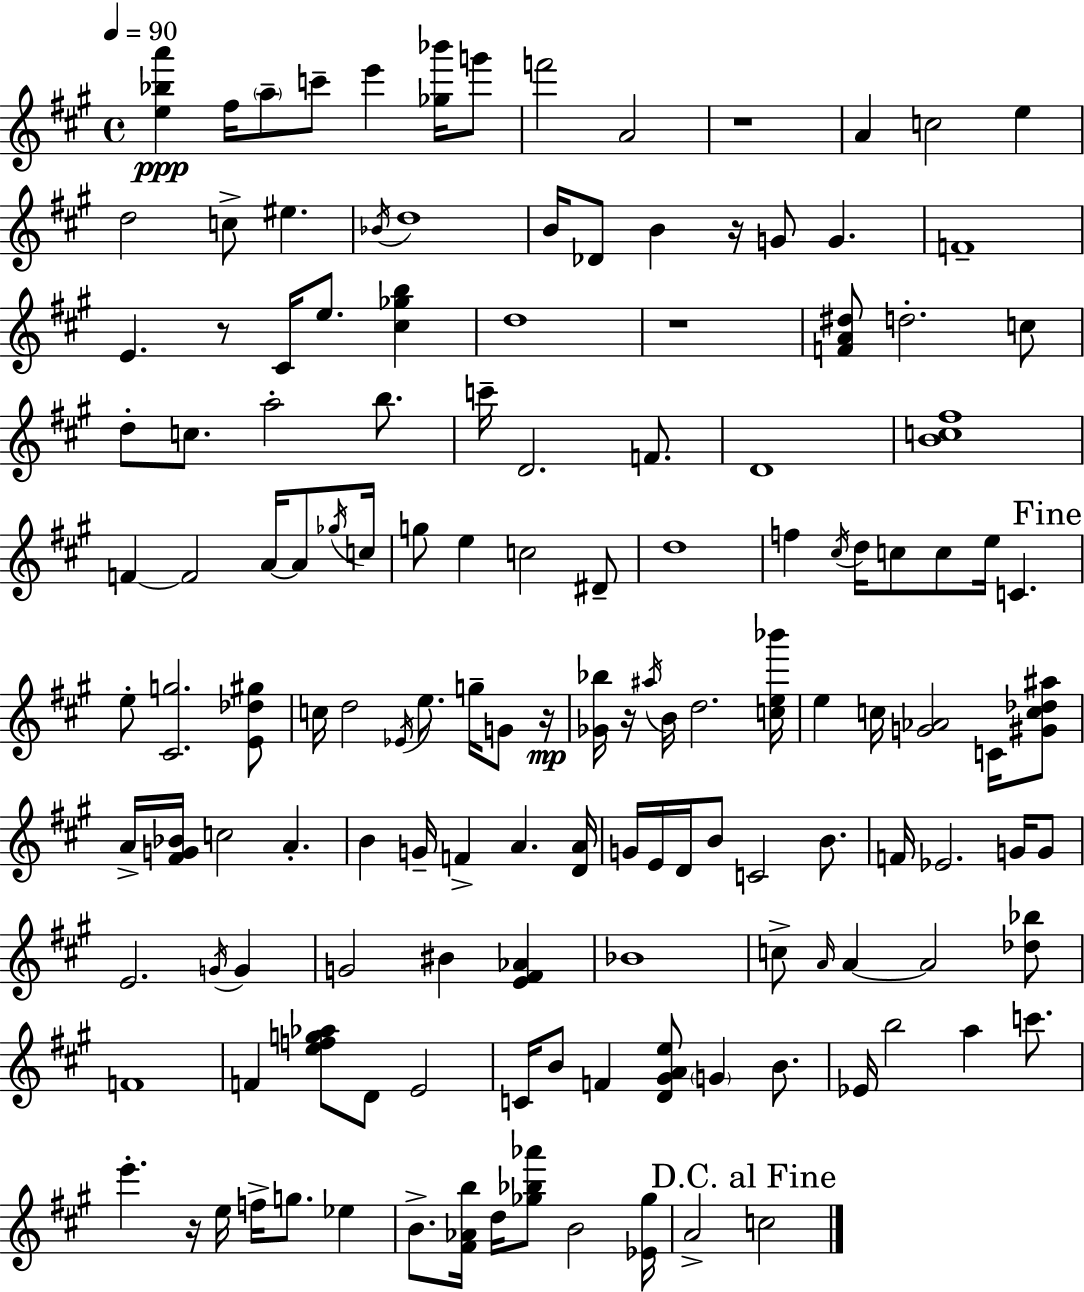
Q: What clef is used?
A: treble